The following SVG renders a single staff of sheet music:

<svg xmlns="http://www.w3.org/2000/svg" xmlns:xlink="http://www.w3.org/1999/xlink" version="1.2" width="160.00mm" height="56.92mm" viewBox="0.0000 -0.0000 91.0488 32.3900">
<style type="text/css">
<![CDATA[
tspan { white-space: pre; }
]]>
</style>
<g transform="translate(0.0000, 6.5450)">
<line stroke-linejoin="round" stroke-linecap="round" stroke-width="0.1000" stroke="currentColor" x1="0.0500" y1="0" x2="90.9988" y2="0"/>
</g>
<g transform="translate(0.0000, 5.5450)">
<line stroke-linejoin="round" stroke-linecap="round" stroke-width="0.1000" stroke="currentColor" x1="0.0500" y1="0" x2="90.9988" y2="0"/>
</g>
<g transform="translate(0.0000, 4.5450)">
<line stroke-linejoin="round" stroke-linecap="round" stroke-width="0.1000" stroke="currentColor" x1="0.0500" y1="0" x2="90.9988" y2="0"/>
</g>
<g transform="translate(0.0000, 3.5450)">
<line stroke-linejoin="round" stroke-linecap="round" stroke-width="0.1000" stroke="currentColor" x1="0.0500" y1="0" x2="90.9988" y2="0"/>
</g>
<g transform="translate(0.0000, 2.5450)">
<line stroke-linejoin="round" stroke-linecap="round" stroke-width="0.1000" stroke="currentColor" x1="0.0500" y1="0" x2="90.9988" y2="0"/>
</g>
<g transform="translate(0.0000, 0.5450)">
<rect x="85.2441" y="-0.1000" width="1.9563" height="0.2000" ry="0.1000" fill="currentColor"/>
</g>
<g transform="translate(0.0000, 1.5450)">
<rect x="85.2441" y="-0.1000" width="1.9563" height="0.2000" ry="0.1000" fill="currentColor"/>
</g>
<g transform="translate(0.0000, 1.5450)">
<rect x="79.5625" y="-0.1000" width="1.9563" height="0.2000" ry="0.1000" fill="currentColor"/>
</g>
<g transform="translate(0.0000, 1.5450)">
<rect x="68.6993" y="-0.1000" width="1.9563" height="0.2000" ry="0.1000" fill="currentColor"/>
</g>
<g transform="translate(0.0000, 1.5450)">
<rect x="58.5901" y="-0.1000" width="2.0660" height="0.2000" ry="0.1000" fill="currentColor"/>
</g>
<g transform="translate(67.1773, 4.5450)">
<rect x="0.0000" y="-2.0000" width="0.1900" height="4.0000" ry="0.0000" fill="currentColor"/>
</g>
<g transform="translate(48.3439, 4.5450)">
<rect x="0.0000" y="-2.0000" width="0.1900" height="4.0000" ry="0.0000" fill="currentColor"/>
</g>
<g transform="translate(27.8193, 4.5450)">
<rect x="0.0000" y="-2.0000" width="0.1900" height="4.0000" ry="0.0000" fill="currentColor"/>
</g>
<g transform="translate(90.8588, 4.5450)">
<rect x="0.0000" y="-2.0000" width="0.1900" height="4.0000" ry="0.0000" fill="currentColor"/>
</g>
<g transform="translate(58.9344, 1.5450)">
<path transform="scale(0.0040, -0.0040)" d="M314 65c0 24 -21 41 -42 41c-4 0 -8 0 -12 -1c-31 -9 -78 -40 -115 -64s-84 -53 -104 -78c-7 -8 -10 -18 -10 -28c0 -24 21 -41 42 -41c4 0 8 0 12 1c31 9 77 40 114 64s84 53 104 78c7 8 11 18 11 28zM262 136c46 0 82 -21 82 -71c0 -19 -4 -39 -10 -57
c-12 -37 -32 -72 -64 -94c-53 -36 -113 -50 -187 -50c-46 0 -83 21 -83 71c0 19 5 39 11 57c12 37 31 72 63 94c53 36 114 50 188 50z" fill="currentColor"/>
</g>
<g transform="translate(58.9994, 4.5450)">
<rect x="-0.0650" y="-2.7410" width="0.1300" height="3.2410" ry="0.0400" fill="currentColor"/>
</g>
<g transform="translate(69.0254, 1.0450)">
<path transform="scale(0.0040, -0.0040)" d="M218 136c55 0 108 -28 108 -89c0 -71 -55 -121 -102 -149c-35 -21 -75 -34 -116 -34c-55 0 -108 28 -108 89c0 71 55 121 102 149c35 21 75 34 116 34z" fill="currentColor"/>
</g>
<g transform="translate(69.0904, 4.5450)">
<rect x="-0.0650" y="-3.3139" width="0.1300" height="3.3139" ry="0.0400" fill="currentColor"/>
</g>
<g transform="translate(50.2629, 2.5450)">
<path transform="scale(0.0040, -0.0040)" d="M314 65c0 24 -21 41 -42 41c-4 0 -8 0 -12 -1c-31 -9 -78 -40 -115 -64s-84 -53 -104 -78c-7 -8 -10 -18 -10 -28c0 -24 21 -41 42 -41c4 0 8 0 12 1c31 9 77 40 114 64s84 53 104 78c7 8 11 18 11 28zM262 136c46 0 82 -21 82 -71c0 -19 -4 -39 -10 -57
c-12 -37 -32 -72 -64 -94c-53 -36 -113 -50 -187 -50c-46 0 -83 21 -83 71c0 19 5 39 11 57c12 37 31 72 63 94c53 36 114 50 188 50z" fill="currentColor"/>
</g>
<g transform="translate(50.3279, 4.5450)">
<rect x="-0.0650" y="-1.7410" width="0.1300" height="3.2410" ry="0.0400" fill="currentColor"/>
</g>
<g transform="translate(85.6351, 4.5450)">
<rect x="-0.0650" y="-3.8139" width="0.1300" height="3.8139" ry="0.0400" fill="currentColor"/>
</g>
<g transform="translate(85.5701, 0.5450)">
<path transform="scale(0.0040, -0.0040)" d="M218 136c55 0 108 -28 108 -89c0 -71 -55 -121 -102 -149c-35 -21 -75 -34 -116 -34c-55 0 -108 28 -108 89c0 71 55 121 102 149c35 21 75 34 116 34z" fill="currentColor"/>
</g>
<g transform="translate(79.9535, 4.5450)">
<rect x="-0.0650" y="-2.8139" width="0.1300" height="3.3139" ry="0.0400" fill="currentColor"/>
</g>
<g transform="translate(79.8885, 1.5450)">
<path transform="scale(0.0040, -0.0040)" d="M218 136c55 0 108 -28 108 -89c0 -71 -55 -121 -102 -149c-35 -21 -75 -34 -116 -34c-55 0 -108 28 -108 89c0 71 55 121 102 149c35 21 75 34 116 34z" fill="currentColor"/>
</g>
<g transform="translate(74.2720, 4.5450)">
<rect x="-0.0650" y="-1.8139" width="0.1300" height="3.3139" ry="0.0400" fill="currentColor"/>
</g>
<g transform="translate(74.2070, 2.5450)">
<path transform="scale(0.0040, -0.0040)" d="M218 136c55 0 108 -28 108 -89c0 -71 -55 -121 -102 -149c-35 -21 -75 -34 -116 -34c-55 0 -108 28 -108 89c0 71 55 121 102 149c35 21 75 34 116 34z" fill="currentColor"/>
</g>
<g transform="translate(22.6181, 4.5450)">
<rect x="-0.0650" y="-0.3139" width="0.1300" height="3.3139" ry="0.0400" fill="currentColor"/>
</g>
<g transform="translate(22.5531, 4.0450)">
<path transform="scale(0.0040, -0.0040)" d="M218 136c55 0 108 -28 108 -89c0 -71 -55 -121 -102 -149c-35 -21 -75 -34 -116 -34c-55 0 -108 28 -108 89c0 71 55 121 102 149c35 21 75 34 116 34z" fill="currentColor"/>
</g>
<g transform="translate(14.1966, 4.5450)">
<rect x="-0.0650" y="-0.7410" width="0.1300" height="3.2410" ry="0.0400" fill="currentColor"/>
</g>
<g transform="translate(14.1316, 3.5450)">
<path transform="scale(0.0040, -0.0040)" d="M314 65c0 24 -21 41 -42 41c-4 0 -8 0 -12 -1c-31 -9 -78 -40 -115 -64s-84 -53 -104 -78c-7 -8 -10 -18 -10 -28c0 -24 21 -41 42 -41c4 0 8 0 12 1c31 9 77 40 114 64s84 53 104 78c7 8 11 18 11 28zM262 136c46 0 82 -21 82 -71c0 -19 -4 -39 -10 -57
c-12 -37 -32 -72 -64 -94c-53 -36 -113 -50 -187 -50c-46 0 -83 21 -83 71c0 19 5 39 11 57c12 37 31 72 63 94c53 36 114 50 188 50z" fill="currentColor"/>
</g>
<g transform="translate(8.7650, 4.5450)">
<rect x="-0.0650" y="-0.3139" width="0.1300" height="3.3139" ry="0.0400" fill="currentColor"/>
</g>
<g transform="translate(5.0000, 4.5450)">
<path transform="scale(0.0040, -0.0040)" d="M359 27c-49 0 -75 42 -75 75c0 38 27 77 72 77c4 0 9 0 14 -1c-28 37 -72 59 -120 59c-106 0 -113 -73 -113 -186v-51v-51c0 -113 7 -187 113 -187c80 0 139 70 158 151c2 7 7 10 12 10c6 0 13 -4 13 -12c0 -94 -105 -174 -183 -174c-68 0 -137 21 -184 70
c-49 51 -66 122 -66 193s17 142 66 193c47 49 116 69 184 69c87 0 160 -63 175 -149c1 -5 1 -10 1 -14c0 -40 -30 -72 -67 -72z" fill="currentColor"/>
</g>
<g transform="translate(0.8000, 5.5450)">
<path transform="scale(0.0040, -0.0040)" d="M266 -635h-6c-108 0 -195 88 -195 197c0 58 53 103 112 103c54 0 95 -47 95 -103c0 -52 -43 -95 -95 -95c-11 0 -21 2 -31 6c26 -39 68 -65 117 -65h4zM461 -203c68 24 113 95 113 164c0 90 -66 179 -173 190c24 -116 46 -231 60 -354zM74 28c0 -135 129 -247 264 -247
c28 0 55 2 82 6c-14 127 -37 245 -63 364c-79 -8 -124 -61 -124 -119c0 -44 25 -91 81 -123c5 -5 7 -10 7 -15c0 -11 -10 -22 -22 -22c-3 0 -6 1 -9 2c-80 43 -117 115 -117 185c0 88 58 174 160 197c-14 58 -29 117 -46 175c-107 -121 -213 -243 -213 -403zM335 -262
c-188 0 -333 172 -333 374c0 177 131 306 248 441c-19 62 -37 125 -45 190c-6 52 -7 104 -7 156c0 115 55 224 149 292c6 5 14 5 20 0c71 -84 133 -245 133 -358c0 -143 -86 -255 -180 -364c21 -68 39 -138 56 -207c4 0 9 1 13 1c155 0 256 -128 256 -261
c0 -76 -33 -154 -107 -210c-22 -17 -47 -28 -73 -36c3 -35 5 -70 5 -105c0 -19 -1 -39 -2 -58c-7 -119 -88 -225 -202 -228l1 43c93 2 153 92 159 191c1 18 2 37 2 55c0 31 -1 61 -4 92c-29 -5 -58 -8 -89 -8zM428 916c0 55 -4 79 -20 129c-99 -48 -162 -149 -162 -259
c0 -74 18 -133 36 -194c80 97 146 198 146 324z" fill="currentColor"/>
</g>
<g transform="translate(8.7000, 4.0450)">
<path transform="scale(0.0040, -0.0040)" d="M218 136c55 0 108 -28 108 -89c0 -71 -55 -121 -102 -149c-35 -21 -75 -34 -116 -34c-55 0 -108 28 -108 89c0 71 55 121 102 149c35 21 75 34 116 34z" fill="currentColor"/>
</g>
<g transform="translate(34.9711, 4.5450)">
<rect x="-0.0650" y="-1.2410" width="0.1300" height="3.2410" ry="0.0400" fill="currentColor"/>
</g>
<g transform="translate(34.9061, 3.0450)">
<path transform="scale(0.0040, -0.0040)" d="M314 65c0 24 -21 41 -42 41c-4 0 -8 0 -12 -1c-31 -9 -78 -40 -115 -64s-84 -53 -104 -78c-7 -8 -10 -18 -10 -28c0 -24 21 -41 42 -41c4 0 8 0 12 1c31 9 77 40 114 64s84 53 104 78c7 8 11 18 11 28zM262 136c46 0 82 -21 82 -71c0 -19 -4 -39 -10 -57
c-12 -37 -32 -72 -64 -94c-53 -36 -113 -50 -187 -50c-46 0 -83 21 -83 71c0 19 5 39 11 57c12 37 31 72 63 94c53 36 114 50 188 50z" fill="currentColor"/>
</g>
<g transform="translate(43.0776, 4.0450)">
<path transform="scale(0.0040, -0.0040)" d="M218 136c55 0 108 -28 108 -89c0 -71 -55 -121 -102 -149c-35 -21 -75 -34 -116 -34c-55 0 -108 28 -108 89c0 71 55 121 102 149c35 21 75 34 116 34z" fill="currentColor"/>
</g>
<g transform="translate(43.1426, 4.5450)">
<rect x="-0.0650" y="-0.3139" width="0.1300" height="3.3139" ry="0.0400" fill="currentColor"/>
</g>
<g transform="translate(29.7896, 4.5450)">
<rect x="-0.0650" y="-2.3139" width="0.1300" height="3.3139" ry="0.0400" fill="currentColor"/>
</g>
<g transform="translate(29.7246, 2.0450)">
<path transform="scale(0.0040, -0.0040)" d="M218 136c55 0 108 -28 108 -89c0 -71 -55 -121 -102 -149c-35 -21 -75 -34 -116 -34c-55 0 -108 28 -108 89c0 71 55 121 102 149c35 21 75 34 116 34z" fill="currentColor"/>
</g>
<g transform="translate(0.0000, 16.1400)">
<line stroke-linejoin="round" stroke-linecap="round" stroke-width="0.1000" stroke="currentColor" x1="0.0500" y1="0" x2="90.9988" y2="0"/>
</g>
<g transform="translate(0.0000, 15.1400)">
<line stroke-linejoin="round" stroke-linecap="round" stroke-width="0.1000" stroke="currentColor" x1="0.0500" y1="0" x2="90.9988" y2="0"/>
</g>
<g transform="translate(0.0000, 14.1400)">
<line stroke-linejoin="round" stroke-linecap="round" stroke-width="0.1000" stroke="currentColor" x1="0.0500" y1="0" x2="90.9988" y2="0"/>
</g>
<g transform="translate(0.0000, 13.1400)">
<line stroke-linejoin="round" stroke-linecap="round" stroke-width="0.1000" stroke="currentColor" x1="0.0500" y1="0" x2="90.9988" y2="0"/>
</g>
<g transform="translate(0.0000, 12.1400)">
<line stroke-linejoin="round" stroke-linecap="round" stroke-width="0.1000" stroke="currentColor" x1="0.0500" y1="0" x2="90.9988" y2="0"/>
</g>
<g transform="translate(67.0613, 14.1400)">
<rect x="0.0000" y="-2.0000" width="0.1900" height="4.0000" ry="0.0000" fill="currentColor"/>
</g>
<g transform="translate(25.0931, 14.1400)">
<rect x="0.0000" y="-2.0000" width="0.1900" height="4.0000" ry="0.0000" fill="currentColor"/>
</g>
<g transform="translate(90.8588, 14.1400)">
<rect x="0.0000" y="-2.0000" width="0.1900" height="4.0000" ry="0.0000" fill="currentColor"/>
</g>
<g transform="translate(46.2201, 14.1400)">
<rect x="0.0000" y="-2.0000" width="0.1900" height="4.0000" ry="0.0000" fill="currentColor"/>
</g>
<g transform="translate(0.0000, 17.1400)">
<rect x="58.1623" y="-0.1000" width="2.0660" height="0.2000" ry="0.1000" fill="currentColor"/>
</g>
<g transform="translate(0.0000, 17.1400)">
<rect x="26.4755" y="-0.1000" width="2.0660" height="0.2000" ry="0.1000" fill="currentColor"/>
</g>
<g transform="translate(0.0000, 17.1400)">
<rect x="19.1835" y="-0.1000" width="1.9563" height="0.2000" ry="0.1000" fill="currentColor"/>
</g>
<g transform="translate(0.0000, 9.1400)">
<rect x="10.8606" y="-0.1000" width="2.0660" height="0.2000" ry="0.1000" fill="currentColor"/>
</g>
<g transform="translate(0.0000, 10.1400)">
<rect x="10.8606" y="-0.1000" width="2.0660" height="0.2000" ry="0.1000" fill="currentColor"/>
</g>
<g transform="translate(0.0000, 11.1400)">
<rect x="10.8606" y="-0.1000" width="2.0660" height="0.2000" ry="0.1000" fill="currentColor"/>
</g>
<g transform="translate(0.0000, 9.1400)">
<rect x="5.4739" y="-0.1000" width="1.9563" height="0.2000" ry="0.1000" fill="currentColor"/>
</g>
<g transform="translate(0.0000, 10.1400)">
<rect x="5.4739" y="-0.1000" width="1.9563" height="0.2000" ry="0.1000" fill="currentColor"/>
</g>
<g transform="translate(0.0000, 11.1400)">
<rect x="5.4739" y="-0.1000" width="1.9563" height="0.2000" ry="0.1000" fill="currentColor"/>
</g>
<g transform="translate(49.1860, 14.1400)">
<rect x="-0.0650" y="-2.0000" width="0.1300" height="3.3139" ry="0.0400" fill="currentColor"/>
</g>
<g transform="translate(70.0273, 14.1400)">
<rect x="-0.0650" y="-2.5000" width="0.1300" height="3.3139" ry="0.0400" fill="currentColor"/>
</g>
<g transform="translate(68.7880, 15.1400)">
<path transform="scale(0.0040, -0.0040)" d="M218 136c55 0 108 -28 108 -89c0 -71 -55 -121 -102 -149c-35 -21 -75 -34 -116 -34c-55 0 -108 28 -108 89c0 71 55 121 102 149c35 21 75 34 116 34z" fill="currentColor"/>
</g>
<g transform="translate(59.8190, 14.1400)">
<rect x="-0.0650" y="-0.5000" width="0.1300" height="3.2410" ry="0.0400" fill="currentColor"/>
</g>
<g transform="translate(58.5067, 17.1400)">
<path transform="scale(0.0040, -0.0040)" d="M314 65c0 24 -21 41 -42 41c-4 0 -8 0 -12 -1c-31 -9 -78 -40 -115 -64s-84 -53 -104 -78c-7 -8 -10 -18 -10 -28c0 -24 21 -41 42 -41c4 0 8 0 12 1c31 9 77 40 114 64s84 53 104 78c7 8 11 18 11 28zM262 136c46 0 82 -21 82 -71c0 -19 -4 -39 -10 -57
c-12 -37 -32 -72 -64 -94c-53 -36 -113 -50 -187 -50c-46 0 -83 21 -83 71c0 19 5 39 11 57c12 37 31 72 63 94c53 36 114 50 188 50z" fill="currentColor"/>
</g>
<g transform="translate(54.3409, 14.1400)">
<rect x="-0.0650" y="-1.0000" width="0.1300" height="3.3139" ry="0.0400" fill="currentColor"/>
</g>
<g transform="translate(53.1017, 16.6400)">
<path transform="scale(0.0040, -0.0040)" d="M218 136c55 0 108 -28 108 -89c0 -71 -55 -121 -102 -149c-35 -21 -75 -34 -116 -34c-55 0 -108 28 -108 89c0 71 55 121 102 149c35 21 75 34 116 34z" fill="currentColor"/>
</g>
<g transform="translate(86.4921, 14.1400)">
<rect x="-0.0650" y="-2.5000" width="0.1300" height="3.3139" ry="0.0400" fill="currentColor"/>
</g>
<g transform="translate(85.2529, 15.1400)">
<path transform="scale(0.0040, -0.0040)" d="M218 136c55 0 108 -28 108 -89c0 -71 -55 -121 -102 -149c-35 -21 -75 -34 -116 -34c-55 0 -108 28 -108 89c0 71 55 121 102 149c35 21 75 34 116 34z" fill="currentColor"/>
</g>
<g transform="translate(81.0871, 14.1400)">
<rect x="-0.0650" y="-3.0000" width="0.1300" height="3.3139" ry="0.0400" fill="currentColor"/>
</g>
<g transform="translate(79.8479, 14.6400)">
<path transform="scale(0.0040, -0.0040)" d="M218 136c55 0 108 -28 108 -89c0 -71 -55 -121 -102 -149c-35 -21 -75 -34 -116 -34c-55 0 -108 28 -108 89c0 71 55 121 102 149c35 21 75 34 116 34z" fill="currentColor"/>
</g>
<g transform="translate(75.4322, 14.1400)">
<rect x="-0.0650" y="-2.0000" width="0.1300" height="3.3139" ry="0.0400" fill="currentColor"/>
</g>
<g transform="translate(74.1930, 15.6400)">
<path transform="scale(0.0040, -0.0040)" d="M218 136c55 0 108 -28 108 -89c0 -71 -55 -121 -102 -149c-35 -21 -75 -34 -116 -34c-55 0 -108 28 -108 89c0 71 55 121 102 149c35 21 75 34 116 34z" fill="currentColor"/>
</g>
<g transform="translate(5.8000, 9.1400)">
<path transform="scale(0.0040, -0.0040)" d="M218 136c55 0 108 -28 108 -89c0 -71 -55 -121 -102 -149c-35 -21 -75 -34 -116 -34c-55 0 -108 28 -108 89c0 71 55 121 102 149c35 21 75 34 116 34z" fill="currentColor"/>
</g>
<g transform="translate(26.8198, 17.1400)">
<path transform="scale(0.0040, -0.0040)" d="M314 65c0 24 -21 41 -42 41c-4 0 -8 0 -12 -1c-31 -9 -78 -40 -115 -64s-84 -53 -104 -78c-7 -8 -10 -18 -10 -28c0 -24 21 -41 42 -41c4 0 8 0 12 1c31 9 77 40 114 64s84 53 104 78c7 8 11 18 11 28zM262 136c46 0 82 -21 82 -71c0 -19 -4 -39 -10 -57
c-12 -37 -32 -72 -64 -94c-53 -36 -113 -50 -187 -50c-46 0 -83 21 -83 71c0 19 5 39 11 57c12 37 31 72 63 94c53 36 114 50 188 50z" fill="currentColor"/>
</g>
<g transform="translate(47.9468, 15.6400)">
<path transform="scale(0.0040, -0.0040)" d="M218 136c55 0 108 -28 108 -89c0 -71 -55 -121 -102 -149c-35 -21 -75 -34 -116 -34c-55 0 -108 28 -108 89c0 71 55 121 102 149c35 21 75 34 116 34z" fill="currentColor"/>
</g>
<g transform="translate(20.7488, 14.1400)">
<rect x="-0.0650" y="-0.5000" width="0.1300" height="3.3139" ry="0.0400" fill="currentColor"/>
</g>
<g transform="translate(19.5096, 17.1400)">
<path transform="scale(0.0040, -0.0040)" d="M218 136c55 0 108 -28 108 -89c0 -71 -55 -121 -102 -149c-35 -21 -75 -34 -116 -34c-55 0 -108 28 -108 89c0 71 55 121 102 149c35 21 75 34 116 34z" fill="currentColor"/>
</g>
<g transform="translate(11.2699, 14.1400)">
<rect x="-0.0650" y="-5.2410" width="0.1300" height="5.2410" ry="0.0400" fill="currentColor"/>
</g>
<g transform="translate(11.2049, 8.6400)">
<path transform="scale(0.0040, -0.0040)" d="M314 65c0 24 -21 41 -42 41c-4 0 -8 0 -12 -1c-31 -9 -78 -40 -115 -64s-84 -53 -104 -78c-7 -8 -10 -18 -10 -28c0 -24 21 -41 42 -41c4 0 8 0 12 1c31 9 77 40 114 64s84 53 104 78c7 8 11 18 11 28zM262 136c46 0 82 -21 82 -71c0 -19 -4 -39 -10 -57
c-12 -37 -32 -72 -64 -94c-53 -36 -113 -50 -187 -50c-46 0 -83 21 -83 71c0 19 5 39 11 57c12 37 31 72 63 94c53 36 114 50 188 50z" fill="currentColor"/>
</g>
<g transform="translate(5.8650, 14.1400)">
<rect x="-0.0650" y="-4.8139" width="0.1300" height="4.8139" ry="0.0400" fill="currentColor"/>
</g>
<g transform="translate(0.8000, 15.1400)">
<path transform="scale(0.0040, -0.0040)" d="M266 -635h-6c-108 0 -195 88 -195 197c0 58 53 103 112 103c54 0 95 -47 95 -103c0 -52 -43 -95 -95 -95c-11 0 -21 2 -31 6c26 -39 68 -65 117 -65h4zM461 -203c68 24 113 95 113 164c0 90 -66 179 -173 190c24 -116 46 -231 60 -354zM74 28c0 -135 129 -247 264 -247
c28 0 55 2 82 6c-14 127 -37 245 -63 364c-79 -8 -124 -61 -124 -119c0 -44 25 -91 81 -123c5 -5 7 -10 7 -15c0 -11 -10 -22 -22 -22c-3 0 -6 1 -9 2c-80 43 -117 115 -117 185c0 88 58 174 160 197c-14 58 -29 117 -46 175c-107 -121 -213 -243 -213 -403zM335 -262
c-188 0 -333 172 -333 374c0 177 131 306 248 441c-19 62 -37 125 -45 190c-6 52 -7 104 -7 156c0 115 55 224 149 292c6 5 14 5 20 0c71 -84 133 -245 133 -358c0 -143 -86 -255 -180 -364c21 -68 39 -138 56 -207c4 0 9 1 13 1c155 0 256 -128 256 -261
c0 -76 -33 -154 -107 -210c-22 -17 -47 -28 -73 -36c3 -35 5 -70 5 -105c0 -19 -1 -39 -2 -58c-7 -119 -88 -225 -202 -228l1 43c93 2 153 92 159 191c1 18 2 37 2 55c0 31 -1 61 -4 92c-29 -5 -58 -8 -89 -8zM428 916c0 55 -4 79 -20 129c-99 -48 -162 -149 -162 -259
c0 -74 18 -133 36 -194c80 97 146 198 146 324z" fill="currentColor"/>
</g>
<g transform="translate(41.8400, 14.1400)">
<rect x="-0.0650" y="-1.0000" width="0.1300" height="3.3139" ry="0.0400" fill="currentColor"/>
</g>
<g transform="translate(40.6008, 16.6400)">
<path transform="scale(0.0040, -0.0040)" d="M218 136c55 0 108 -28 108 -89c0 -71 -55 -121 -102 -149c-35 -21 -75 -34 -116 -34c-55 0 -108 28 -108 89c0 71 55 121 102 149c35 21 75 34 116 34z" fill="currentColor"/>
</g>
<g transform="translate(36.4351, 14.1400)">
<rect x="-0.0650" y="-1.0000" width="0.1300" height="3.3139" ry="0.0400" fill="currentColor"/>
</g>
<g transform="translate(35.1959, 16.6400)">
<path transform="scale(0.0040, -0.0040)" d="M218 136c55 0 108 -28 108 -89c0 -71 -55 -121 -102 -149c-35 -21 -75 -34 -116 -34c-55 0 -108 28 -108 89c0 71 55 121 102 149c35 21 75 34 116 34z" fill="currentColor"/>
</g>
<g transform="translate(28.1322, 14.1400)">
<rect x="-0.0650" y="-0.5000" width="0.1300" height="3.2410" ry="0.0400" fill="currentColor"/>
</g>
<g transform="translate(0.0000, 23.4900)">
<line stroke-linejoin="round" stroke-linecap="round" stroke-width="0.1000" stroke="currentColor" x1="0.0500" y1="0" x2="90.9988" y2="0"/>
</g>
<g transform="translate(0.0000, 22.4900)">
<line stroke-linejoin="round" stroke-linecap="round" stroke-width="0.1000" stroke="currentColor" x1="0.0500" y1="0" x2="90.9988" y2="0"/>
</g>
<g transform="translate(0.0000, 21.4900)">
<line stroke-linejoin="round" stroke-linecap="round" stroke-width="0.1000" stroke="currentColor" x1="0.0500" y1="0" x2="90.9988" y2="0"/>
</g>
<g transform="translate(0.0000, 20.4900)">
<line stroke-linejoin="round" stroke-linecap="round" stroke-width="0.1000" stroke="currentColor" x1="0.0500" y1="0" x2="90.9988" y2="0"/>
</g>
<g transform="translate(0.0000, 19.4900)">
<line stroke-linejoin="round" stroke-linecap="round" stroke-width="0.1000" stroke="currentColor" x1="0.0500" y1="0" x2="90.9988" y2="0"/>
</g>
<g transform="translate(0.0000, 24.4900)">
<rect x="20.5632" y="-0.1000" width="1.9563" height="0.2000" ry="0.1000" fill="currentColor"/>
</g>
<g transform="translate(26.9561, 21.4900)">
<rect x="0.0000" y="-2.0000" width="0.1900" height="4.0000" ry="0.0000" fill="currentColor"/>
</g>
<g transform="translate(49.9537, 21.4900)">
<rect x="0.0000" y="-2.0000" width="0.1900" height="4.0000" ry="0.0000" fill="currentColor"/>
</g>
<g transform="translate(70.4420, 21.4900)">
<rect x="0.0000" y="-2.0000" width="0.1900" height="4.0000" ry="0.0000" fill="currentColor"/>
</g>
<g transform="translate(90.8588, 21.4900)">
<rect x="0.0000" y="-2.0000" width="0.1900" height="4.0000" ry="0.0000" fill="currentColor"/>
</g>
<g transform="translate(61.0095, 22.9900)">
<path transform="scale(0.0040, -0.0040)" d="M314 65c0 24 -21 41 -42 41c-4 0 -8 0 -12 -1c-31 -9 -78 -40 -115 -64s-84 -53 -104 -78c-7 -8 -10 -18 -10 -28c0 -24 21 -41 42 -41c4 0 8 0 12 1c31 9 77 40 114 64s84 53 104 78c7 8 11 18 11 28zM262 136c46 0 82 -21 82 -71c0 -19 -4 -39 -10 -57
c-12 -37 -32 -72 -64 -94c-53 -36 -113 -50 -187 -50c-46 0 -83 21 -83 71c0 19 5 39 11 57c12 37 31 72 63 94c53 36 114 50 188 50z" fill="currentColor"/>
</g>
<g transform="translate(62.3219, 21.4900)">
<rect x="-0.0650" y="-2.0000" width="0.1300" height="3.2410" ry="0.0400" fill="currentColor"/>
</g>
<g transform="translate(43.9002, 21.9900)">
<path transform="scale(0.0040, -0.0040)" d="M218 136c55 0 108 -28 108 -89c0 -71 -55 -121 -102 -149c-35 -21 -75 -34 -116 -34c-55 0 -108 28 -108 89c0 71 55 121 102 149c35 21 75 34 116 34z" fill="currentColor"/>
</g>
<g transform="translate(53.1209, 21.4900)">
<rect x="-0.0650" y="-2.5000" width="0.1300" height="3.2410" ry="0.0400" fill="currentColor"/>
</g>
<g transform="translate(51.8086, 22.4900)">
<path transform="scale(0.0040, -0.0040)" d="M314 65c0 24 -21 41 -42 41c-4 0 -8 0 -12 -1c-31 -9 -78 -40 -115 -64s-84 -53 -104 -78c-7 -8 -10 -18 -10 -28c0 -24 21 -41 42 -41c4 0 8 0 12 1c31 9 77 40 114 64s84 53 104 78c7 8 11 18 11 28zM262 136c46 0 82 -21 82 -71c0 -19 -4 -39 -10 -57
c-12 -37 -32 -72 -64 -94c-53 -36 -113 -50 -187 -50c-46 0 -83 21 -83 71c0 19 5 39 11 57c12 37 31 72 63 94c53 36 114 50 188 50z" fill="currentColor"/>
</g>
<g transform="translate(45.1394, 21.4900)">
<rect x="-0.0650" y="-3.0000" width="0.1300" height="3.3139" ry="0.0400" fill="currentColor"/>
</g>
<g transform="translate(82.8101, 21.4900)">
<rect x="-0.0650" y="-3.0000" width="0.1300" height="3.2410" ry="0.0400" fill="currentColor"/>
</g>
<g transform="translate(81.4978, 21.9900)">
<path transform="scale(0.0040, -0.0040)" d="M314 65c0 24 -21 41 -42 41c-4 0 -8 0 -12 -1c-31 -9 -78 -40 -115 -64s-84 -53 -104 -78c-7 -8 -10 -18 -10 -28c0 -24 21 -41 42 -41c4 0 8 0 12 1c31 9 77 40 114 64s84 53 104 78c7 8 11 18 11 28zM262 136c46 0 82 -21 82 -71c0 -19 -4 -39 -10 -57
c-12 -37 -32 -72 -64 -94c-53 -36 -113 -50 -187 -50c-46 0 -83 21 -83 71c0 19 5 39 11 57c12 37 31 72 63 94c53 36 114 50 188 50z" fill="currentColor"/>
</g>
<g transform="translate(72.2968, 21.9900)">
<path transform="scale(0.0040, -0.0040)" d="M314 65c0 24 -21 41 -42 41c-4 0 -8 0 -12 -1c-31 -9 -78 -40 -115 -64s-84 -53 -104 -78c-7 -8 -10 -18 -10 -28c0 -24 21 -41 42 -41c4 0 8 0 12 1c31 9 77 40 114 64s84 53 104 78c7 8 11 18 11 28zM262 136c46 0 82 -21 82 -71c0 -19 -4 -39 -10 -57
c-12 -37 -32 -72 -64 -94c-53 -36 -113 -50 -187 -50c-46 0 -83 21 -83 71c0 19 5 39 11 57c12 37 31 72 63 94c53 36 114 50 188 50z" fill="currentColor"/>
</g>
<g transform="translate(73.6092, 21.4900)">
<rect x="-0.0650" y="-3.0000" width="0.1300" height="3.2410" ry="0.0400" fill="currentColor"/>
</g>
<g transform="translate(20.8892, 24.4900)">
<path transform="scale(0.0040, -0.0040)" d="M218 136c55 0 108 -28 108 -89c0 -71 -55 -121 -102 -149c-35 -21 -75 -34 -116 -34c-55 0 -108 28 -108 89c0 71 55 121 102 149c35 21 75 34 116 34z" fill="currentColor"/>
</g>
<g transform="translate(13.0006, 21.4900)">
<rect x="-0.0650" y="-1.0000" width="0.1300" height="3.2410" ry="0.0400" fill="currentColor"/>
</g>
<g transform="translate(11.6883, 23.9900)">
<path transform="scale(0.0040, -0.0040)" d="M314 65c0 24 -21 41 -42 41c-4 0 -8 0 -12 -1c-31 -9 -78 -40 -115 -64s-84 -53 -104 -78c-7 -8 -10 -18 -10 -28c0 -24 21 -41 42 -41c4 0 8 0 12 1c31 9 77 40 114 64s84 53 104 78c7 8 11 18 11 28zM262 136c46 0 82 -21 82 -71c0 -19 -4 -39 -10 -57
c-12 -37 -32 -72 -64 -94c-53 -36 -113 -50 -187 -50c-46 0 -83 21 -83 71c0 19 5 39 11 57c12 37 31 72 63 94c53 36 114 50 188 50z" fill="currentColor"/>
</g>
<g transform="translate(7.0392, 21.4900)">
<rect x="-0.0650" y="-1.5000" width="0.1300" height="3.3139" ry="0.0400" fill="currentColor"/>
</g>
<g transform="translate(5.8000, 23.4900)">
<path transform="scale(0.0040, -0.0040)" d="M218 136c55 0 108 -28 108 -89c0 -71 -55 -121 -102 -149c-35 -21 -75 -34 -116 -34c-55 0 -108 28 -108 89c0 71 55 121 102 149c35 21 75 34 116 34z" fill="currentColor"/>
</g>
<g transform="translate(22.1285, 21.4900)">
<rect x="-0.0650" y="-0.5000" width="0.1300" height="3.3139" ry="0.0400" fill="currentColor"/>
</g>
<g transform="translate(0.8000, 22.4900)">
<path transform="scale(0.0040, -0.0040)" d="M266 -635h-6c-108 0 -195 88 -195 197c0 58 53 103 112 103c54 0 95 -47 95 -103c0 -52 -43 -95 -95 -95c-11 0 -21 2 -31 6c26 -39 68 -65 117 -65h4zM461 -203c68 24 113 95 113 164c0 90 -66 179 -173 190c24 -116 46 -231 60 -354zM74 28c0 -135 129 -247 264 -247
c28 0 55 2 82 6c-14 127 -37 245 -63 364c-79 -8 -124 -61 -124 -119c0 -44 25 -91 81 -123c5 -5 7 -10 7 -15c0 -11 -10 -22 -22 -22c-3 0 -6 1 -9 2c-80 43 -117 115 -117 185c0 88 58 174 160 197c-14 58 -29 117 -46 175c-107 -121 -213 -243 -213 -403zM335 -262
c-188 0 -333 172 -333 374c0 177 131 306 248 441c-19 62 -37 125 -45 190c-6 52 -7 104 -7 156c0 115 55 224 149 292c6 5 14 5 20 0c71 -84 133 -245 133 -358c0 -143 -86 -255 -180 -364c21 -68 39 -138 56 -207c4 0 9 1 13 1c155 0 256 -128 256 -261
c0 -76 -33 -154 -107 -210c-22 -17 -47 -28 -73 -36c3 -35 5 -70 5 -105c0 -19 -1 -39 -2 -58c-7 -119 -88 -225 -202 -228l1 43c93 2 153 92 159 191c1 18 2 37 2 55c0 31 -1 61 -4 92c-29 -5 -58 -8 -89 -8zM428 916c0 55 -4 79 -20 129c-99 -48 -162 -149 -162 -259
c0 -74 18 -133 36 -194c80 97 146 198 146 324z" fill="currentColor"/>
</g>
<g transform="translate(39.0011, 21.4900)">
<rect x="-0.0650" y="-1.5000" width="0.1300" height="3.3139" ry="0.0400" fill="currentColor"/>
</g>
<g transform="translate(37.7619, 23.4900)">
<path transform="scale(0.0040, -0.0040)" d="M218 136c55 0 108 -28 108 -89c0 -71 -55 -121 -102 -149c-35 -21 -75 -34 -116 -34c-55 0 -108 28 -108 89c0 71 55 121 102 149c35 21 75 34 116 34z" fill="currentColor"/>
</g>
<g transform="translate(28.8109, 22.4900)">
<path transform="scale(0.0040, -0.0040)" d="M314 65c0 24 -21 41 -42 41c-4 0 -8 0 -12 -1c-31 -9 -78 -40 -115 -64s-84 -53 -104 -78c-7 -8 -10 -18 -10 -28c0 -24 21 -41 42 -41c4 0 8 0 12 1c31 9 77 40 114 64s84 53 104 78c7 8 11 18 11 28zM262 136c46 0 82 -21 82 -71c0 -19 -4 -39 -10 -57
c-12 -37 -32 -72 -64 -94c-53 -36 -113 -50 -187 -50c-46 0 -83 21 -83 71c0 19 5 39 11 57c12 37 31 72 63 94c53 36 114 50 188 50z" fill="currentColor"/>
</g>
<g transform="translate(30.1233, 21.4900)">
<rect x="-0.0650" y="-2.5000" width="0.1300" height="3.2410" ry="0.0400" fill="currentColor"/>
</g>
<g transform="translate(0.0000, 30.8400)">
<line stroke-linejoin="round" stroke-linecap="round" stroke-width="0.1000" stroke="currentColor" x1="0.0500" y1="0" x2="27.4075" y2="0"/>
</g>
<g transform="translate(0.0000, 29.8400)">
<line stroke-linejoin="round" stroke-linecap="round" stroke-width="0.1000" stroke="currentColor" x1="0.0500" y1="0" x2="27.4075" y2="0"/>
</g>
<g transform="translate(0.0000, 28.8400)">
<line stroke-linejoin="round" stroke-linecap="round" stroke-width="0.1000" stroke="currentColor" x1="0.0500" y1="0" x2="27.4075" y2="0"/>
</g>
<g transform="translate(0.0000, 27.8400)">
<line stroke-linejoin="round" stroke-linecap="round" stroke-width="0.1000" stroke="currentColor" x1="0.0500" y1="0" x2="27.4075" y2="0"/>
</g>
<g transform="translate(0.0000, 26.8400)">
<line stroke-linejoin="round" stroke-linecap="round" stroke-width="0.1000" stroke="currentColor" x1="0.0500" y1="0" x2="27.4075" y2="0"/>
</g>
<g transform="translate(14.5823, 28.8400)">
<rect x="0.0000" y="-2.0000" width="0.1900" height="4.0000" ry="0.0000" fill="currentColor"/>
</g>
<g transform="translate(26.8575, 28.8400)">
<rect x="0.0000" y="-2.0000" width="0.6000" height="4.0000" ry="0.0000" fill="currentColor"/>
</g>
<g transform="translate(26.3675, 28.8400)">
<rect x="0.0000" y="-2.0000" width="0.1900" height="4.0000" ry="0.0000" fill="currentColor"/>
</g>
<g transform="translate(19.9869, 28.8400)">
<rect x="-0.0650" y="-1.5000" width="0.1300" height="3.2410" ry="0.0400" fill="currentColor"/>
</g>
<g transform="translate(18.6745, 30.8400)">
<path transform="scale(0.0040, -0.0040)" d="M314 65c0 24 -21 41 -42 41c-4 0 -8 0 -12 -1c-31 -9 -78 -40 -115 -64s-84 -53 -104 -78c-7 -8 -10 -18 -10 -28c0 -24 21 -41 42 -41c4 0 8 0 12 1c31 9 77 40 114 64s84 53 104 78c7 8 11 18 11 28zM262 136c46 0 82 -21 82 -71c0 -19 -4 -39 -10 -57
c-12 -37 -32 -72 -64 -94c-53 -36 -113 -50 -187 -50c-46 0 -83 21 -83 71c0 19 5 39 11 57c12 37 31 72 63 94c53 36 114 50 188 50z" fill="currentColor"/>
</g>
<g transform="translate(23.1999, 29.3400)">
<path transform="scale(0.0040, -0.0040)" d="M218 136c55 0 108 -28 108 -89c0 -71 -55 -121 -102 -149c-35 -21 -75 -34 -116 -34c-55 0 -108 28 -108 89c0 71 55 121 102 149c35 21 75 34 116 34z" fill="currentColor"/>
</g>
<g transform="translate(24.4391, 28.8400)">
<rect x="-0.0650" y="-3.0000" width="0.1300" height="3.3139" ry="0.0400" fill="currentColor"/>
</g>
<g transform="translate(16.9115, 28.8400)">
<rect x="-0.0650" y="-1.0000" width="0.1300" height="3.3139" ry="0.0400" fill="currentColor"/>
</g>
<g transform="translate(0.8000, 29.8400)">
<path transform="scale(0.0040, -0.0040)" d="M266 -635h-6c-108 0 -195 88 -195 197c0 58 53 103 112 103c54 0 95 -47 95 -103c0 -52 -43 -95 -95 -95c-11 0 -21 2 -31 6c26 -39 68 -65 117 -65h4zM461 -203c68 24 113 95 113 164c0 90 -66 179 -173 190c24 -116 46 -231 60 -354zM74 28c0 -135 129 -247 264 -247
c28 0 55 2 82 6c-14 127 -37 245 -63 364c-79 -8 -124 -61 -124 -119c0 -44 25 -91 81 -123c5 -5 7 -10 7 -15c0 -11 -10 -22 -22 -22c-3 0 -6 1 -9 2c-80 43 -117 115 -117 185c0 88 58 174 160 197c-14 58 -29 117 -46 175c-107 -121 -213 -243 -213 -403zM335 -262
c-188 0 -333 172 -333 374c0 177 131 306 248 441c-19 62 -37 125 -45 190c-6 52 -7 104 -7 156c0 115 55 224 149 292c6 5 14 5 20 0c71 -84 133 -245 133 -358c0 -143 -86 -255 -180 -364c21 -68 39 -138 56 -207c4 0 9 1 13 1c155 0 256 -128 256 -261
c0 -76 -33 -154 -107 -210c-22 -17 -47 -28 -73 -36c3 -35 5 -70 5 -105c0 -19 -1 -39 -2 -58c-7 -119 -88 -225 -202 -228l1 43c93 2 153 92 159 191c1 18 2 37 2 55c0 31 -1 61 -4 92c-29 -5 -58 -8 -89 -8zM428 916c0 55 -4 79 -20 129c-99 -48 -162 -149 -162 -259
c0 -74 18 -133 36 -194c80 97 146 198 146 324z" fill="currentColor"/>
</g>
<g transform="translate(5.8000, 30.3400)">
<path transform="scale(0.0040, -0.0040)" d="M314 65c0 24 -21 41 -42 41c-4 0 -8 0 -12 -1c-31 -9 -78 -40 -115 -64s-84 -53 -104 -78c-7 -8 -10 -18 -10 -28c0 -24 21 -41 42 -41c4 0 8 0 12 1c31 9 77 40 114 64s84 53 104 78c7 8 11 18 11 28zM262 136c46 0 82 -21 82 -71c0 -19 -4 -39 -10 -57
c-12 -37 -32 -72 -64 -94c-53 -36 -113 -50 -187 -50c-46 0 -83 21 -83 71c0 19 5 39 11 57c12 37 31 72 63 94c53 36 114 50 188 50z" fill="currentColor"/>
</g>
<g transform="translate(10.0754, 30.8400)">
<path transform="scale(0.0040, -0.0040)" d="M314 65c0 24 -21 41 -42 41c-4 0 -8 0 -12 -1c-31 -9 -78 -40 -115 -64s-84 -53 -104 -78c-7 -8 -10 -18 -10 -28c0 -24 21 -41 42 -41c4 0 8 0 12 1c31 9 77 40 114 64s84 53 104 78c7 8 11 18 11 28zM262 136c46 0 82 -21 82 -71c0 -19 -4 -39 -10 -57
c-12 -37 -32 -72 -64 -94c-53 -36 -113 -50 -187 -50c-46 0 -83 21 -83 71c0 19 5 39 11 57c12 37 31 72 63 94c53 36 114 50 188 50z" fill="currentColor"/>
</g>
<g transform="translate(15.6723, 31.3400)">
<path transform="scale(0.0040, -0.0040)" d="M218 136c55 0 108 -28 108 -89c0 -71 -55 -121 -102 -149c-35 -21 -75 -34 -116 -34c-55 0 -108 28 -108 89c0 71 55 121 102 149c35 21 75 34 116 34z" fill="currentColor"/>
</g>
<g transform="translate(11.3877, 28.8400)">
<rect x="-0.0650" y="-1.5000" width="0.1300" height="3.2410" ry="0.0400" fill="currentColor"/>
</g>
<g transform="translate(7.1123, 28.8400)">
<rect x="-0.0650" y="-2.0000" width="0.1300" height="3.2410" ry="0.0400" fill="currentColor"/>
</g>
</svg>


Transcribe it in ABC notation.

X:1
T:
M:C
L:1/8
K:C
c2 d4 c2 | g2 e4 c2 | f4 a4 | b2 f2 a2 c'2 |
e'2 f'4 C2 | C4 D2 D2 | F2 D2 C4 | G2 F2 A2 G2 |
E2 D4 C2 | G4 E2 A2 | G4 F4 | A4 A4 |
F4 E4 | D2 E4 A2 |]